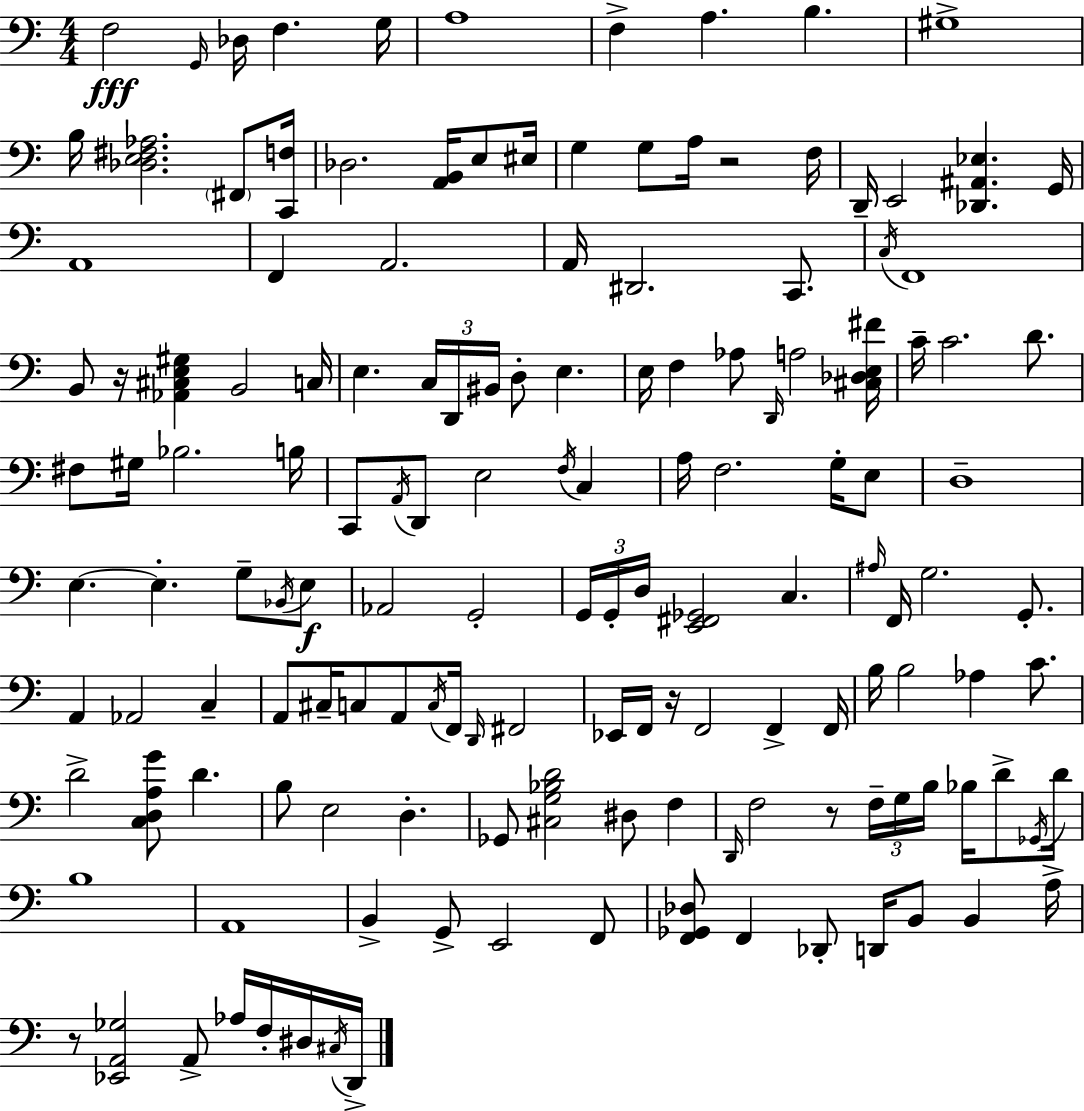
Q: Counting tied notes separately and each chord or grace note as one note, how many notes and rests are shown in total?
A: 148